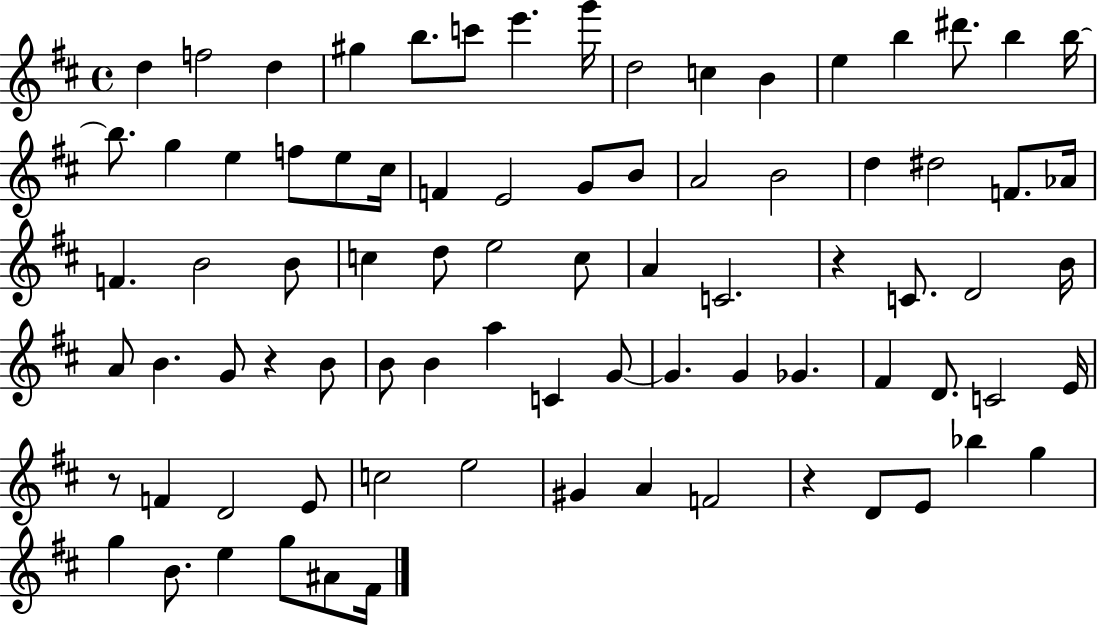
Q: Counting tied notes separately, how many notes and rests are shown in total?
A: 82